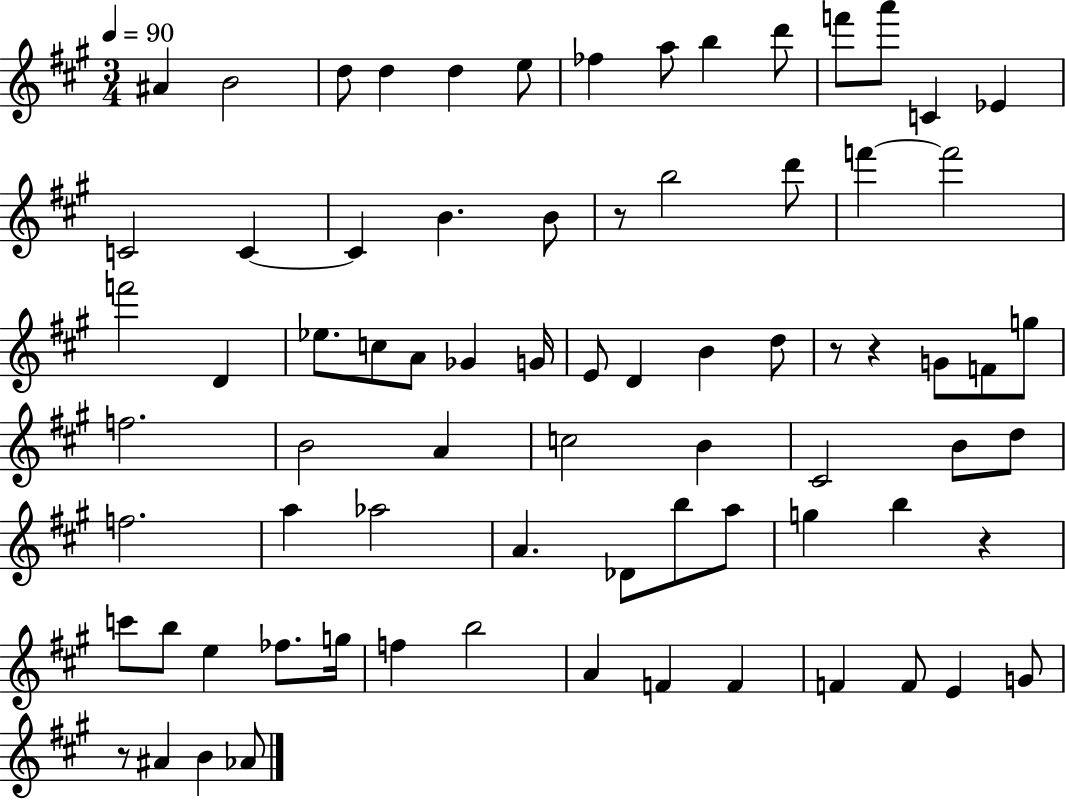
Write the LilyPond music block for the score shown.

{
  \clef treble
  \numericTimeSignature
  \time 3/4
  \key a \major
  \tempo 4 = 90
  ais'4 b'2 | d''8 d''4 d''4 e''8 | fes''4 a''8 b''4 d'''8 | f'''8 a'''8 c'4 ees'4 | \break c'2 c'4~ | c'4 b'4. b'8 | r8 b''2 d'''8 | f'''4~ f'''2 | \break f'''2 d'4 | ees''8. c''8 a'8 ges'4 g'16 | e'8 d'4 b'4 d''8 | r8 r4 g'8 f'8 g''8 | \break f''2. | b'2 a'4 | c''2 b'4 | cis'2 b'8 d''8 | \break f''2. | a''4 aes''2 | a'4. des'8 b''8 a''8 | g''4 b''4 r4 | \break c'''8 b''8 e''4 fes''8. g''16 | f''4 b''2 | a'4 f'4 f'4 | f'4 f'8 e'4 g'8 | \break r8 ais'4 b'4 aes'8 | \bar "|."
}